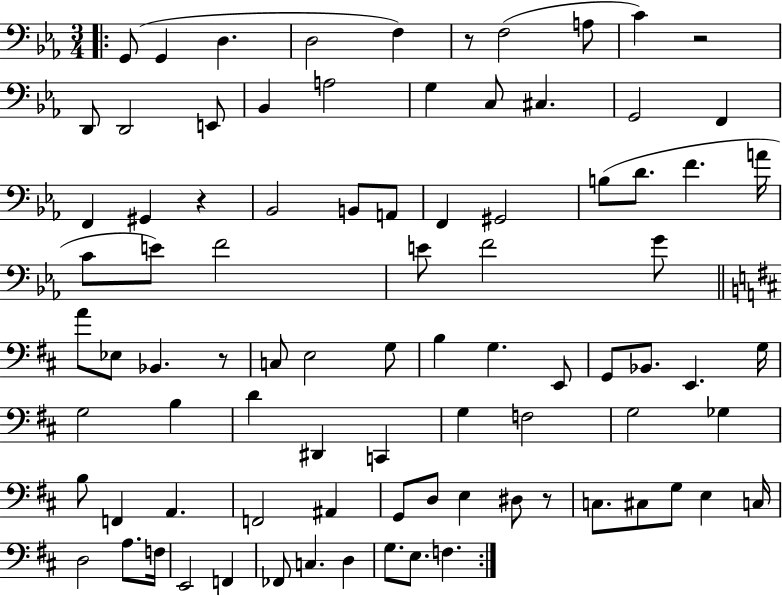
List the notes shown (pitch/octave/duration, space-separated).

G2/e G2/q D3/q. D3/h F3/q R/e F3/h A3/e C4/q R/h D2/e D2/h E2/e Bb2/q A3/h G3/q C3/e C#3/q. G2/h F2/q F2/q G#2/q R/q Bb2/h B2/e A2/e F2/q G#2/h B3/e D4/e. F4/q. A4/s C4/e E4/e F4/h E4/e F4/h G4/e A4/e Eb3/e Bb2/q. R/e C3/e E3/h G3/e B3/q G3/q. E2/e G2/e Bb2/e. E2/q. G3/s G3/h B3/q D4/q D#2/q C2/q G3/q F3/h G3/h Gb3/q B3/e F2/q A2/q. F2/h A#2/q G2/e D3/e E3/q D#3/e R/e C3/e. C#3/e G3/e E3/q C3/s D3/h A3/e. F3/s E2/h F2/q Fb2/e C3/q. D3/q G3/e. E3/e. F3/q.